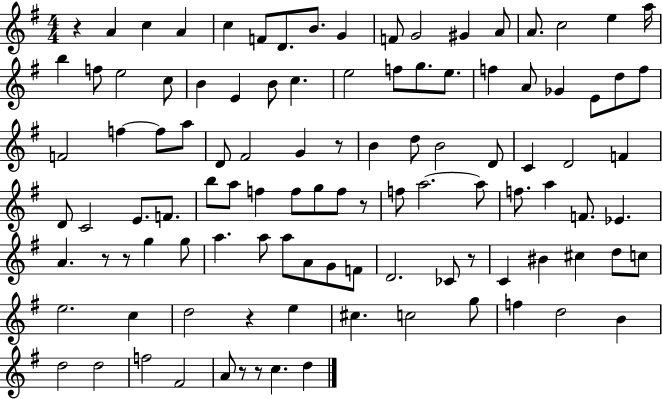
X:1
T:
M:4/4
L:1/8
K:G
z2 A2 c2 A2 | c2 =F D3/2 B3/2 G2 | =F G4 ^G2 A | A3/2 c4 e2 a/2 |
b2 =f e4 c | B2 E2 B c3 | e4 =f g3/2 e3/2 | =f2 A _G2 E d =f |
=F4 =f2- =f a | D F4 G2 z | B2 d B4 D | C2 D4 =F2 |
D C4 E3/2 =F3/2 | b a =f2 =f g =f z | =f a6- a | =f3/2 a2 =F3/2 _E3 |
A3 z z g2 g | a3 a a A G =F | D6 _C z | C2 ^B2 ^c2 d =c |
e6 c2 | d4 z2 e2 | ^c3 =c4 g | =f2 d4 B2 |
d4 d4 | =f4 ^F4 | A z z c3 d2 |]